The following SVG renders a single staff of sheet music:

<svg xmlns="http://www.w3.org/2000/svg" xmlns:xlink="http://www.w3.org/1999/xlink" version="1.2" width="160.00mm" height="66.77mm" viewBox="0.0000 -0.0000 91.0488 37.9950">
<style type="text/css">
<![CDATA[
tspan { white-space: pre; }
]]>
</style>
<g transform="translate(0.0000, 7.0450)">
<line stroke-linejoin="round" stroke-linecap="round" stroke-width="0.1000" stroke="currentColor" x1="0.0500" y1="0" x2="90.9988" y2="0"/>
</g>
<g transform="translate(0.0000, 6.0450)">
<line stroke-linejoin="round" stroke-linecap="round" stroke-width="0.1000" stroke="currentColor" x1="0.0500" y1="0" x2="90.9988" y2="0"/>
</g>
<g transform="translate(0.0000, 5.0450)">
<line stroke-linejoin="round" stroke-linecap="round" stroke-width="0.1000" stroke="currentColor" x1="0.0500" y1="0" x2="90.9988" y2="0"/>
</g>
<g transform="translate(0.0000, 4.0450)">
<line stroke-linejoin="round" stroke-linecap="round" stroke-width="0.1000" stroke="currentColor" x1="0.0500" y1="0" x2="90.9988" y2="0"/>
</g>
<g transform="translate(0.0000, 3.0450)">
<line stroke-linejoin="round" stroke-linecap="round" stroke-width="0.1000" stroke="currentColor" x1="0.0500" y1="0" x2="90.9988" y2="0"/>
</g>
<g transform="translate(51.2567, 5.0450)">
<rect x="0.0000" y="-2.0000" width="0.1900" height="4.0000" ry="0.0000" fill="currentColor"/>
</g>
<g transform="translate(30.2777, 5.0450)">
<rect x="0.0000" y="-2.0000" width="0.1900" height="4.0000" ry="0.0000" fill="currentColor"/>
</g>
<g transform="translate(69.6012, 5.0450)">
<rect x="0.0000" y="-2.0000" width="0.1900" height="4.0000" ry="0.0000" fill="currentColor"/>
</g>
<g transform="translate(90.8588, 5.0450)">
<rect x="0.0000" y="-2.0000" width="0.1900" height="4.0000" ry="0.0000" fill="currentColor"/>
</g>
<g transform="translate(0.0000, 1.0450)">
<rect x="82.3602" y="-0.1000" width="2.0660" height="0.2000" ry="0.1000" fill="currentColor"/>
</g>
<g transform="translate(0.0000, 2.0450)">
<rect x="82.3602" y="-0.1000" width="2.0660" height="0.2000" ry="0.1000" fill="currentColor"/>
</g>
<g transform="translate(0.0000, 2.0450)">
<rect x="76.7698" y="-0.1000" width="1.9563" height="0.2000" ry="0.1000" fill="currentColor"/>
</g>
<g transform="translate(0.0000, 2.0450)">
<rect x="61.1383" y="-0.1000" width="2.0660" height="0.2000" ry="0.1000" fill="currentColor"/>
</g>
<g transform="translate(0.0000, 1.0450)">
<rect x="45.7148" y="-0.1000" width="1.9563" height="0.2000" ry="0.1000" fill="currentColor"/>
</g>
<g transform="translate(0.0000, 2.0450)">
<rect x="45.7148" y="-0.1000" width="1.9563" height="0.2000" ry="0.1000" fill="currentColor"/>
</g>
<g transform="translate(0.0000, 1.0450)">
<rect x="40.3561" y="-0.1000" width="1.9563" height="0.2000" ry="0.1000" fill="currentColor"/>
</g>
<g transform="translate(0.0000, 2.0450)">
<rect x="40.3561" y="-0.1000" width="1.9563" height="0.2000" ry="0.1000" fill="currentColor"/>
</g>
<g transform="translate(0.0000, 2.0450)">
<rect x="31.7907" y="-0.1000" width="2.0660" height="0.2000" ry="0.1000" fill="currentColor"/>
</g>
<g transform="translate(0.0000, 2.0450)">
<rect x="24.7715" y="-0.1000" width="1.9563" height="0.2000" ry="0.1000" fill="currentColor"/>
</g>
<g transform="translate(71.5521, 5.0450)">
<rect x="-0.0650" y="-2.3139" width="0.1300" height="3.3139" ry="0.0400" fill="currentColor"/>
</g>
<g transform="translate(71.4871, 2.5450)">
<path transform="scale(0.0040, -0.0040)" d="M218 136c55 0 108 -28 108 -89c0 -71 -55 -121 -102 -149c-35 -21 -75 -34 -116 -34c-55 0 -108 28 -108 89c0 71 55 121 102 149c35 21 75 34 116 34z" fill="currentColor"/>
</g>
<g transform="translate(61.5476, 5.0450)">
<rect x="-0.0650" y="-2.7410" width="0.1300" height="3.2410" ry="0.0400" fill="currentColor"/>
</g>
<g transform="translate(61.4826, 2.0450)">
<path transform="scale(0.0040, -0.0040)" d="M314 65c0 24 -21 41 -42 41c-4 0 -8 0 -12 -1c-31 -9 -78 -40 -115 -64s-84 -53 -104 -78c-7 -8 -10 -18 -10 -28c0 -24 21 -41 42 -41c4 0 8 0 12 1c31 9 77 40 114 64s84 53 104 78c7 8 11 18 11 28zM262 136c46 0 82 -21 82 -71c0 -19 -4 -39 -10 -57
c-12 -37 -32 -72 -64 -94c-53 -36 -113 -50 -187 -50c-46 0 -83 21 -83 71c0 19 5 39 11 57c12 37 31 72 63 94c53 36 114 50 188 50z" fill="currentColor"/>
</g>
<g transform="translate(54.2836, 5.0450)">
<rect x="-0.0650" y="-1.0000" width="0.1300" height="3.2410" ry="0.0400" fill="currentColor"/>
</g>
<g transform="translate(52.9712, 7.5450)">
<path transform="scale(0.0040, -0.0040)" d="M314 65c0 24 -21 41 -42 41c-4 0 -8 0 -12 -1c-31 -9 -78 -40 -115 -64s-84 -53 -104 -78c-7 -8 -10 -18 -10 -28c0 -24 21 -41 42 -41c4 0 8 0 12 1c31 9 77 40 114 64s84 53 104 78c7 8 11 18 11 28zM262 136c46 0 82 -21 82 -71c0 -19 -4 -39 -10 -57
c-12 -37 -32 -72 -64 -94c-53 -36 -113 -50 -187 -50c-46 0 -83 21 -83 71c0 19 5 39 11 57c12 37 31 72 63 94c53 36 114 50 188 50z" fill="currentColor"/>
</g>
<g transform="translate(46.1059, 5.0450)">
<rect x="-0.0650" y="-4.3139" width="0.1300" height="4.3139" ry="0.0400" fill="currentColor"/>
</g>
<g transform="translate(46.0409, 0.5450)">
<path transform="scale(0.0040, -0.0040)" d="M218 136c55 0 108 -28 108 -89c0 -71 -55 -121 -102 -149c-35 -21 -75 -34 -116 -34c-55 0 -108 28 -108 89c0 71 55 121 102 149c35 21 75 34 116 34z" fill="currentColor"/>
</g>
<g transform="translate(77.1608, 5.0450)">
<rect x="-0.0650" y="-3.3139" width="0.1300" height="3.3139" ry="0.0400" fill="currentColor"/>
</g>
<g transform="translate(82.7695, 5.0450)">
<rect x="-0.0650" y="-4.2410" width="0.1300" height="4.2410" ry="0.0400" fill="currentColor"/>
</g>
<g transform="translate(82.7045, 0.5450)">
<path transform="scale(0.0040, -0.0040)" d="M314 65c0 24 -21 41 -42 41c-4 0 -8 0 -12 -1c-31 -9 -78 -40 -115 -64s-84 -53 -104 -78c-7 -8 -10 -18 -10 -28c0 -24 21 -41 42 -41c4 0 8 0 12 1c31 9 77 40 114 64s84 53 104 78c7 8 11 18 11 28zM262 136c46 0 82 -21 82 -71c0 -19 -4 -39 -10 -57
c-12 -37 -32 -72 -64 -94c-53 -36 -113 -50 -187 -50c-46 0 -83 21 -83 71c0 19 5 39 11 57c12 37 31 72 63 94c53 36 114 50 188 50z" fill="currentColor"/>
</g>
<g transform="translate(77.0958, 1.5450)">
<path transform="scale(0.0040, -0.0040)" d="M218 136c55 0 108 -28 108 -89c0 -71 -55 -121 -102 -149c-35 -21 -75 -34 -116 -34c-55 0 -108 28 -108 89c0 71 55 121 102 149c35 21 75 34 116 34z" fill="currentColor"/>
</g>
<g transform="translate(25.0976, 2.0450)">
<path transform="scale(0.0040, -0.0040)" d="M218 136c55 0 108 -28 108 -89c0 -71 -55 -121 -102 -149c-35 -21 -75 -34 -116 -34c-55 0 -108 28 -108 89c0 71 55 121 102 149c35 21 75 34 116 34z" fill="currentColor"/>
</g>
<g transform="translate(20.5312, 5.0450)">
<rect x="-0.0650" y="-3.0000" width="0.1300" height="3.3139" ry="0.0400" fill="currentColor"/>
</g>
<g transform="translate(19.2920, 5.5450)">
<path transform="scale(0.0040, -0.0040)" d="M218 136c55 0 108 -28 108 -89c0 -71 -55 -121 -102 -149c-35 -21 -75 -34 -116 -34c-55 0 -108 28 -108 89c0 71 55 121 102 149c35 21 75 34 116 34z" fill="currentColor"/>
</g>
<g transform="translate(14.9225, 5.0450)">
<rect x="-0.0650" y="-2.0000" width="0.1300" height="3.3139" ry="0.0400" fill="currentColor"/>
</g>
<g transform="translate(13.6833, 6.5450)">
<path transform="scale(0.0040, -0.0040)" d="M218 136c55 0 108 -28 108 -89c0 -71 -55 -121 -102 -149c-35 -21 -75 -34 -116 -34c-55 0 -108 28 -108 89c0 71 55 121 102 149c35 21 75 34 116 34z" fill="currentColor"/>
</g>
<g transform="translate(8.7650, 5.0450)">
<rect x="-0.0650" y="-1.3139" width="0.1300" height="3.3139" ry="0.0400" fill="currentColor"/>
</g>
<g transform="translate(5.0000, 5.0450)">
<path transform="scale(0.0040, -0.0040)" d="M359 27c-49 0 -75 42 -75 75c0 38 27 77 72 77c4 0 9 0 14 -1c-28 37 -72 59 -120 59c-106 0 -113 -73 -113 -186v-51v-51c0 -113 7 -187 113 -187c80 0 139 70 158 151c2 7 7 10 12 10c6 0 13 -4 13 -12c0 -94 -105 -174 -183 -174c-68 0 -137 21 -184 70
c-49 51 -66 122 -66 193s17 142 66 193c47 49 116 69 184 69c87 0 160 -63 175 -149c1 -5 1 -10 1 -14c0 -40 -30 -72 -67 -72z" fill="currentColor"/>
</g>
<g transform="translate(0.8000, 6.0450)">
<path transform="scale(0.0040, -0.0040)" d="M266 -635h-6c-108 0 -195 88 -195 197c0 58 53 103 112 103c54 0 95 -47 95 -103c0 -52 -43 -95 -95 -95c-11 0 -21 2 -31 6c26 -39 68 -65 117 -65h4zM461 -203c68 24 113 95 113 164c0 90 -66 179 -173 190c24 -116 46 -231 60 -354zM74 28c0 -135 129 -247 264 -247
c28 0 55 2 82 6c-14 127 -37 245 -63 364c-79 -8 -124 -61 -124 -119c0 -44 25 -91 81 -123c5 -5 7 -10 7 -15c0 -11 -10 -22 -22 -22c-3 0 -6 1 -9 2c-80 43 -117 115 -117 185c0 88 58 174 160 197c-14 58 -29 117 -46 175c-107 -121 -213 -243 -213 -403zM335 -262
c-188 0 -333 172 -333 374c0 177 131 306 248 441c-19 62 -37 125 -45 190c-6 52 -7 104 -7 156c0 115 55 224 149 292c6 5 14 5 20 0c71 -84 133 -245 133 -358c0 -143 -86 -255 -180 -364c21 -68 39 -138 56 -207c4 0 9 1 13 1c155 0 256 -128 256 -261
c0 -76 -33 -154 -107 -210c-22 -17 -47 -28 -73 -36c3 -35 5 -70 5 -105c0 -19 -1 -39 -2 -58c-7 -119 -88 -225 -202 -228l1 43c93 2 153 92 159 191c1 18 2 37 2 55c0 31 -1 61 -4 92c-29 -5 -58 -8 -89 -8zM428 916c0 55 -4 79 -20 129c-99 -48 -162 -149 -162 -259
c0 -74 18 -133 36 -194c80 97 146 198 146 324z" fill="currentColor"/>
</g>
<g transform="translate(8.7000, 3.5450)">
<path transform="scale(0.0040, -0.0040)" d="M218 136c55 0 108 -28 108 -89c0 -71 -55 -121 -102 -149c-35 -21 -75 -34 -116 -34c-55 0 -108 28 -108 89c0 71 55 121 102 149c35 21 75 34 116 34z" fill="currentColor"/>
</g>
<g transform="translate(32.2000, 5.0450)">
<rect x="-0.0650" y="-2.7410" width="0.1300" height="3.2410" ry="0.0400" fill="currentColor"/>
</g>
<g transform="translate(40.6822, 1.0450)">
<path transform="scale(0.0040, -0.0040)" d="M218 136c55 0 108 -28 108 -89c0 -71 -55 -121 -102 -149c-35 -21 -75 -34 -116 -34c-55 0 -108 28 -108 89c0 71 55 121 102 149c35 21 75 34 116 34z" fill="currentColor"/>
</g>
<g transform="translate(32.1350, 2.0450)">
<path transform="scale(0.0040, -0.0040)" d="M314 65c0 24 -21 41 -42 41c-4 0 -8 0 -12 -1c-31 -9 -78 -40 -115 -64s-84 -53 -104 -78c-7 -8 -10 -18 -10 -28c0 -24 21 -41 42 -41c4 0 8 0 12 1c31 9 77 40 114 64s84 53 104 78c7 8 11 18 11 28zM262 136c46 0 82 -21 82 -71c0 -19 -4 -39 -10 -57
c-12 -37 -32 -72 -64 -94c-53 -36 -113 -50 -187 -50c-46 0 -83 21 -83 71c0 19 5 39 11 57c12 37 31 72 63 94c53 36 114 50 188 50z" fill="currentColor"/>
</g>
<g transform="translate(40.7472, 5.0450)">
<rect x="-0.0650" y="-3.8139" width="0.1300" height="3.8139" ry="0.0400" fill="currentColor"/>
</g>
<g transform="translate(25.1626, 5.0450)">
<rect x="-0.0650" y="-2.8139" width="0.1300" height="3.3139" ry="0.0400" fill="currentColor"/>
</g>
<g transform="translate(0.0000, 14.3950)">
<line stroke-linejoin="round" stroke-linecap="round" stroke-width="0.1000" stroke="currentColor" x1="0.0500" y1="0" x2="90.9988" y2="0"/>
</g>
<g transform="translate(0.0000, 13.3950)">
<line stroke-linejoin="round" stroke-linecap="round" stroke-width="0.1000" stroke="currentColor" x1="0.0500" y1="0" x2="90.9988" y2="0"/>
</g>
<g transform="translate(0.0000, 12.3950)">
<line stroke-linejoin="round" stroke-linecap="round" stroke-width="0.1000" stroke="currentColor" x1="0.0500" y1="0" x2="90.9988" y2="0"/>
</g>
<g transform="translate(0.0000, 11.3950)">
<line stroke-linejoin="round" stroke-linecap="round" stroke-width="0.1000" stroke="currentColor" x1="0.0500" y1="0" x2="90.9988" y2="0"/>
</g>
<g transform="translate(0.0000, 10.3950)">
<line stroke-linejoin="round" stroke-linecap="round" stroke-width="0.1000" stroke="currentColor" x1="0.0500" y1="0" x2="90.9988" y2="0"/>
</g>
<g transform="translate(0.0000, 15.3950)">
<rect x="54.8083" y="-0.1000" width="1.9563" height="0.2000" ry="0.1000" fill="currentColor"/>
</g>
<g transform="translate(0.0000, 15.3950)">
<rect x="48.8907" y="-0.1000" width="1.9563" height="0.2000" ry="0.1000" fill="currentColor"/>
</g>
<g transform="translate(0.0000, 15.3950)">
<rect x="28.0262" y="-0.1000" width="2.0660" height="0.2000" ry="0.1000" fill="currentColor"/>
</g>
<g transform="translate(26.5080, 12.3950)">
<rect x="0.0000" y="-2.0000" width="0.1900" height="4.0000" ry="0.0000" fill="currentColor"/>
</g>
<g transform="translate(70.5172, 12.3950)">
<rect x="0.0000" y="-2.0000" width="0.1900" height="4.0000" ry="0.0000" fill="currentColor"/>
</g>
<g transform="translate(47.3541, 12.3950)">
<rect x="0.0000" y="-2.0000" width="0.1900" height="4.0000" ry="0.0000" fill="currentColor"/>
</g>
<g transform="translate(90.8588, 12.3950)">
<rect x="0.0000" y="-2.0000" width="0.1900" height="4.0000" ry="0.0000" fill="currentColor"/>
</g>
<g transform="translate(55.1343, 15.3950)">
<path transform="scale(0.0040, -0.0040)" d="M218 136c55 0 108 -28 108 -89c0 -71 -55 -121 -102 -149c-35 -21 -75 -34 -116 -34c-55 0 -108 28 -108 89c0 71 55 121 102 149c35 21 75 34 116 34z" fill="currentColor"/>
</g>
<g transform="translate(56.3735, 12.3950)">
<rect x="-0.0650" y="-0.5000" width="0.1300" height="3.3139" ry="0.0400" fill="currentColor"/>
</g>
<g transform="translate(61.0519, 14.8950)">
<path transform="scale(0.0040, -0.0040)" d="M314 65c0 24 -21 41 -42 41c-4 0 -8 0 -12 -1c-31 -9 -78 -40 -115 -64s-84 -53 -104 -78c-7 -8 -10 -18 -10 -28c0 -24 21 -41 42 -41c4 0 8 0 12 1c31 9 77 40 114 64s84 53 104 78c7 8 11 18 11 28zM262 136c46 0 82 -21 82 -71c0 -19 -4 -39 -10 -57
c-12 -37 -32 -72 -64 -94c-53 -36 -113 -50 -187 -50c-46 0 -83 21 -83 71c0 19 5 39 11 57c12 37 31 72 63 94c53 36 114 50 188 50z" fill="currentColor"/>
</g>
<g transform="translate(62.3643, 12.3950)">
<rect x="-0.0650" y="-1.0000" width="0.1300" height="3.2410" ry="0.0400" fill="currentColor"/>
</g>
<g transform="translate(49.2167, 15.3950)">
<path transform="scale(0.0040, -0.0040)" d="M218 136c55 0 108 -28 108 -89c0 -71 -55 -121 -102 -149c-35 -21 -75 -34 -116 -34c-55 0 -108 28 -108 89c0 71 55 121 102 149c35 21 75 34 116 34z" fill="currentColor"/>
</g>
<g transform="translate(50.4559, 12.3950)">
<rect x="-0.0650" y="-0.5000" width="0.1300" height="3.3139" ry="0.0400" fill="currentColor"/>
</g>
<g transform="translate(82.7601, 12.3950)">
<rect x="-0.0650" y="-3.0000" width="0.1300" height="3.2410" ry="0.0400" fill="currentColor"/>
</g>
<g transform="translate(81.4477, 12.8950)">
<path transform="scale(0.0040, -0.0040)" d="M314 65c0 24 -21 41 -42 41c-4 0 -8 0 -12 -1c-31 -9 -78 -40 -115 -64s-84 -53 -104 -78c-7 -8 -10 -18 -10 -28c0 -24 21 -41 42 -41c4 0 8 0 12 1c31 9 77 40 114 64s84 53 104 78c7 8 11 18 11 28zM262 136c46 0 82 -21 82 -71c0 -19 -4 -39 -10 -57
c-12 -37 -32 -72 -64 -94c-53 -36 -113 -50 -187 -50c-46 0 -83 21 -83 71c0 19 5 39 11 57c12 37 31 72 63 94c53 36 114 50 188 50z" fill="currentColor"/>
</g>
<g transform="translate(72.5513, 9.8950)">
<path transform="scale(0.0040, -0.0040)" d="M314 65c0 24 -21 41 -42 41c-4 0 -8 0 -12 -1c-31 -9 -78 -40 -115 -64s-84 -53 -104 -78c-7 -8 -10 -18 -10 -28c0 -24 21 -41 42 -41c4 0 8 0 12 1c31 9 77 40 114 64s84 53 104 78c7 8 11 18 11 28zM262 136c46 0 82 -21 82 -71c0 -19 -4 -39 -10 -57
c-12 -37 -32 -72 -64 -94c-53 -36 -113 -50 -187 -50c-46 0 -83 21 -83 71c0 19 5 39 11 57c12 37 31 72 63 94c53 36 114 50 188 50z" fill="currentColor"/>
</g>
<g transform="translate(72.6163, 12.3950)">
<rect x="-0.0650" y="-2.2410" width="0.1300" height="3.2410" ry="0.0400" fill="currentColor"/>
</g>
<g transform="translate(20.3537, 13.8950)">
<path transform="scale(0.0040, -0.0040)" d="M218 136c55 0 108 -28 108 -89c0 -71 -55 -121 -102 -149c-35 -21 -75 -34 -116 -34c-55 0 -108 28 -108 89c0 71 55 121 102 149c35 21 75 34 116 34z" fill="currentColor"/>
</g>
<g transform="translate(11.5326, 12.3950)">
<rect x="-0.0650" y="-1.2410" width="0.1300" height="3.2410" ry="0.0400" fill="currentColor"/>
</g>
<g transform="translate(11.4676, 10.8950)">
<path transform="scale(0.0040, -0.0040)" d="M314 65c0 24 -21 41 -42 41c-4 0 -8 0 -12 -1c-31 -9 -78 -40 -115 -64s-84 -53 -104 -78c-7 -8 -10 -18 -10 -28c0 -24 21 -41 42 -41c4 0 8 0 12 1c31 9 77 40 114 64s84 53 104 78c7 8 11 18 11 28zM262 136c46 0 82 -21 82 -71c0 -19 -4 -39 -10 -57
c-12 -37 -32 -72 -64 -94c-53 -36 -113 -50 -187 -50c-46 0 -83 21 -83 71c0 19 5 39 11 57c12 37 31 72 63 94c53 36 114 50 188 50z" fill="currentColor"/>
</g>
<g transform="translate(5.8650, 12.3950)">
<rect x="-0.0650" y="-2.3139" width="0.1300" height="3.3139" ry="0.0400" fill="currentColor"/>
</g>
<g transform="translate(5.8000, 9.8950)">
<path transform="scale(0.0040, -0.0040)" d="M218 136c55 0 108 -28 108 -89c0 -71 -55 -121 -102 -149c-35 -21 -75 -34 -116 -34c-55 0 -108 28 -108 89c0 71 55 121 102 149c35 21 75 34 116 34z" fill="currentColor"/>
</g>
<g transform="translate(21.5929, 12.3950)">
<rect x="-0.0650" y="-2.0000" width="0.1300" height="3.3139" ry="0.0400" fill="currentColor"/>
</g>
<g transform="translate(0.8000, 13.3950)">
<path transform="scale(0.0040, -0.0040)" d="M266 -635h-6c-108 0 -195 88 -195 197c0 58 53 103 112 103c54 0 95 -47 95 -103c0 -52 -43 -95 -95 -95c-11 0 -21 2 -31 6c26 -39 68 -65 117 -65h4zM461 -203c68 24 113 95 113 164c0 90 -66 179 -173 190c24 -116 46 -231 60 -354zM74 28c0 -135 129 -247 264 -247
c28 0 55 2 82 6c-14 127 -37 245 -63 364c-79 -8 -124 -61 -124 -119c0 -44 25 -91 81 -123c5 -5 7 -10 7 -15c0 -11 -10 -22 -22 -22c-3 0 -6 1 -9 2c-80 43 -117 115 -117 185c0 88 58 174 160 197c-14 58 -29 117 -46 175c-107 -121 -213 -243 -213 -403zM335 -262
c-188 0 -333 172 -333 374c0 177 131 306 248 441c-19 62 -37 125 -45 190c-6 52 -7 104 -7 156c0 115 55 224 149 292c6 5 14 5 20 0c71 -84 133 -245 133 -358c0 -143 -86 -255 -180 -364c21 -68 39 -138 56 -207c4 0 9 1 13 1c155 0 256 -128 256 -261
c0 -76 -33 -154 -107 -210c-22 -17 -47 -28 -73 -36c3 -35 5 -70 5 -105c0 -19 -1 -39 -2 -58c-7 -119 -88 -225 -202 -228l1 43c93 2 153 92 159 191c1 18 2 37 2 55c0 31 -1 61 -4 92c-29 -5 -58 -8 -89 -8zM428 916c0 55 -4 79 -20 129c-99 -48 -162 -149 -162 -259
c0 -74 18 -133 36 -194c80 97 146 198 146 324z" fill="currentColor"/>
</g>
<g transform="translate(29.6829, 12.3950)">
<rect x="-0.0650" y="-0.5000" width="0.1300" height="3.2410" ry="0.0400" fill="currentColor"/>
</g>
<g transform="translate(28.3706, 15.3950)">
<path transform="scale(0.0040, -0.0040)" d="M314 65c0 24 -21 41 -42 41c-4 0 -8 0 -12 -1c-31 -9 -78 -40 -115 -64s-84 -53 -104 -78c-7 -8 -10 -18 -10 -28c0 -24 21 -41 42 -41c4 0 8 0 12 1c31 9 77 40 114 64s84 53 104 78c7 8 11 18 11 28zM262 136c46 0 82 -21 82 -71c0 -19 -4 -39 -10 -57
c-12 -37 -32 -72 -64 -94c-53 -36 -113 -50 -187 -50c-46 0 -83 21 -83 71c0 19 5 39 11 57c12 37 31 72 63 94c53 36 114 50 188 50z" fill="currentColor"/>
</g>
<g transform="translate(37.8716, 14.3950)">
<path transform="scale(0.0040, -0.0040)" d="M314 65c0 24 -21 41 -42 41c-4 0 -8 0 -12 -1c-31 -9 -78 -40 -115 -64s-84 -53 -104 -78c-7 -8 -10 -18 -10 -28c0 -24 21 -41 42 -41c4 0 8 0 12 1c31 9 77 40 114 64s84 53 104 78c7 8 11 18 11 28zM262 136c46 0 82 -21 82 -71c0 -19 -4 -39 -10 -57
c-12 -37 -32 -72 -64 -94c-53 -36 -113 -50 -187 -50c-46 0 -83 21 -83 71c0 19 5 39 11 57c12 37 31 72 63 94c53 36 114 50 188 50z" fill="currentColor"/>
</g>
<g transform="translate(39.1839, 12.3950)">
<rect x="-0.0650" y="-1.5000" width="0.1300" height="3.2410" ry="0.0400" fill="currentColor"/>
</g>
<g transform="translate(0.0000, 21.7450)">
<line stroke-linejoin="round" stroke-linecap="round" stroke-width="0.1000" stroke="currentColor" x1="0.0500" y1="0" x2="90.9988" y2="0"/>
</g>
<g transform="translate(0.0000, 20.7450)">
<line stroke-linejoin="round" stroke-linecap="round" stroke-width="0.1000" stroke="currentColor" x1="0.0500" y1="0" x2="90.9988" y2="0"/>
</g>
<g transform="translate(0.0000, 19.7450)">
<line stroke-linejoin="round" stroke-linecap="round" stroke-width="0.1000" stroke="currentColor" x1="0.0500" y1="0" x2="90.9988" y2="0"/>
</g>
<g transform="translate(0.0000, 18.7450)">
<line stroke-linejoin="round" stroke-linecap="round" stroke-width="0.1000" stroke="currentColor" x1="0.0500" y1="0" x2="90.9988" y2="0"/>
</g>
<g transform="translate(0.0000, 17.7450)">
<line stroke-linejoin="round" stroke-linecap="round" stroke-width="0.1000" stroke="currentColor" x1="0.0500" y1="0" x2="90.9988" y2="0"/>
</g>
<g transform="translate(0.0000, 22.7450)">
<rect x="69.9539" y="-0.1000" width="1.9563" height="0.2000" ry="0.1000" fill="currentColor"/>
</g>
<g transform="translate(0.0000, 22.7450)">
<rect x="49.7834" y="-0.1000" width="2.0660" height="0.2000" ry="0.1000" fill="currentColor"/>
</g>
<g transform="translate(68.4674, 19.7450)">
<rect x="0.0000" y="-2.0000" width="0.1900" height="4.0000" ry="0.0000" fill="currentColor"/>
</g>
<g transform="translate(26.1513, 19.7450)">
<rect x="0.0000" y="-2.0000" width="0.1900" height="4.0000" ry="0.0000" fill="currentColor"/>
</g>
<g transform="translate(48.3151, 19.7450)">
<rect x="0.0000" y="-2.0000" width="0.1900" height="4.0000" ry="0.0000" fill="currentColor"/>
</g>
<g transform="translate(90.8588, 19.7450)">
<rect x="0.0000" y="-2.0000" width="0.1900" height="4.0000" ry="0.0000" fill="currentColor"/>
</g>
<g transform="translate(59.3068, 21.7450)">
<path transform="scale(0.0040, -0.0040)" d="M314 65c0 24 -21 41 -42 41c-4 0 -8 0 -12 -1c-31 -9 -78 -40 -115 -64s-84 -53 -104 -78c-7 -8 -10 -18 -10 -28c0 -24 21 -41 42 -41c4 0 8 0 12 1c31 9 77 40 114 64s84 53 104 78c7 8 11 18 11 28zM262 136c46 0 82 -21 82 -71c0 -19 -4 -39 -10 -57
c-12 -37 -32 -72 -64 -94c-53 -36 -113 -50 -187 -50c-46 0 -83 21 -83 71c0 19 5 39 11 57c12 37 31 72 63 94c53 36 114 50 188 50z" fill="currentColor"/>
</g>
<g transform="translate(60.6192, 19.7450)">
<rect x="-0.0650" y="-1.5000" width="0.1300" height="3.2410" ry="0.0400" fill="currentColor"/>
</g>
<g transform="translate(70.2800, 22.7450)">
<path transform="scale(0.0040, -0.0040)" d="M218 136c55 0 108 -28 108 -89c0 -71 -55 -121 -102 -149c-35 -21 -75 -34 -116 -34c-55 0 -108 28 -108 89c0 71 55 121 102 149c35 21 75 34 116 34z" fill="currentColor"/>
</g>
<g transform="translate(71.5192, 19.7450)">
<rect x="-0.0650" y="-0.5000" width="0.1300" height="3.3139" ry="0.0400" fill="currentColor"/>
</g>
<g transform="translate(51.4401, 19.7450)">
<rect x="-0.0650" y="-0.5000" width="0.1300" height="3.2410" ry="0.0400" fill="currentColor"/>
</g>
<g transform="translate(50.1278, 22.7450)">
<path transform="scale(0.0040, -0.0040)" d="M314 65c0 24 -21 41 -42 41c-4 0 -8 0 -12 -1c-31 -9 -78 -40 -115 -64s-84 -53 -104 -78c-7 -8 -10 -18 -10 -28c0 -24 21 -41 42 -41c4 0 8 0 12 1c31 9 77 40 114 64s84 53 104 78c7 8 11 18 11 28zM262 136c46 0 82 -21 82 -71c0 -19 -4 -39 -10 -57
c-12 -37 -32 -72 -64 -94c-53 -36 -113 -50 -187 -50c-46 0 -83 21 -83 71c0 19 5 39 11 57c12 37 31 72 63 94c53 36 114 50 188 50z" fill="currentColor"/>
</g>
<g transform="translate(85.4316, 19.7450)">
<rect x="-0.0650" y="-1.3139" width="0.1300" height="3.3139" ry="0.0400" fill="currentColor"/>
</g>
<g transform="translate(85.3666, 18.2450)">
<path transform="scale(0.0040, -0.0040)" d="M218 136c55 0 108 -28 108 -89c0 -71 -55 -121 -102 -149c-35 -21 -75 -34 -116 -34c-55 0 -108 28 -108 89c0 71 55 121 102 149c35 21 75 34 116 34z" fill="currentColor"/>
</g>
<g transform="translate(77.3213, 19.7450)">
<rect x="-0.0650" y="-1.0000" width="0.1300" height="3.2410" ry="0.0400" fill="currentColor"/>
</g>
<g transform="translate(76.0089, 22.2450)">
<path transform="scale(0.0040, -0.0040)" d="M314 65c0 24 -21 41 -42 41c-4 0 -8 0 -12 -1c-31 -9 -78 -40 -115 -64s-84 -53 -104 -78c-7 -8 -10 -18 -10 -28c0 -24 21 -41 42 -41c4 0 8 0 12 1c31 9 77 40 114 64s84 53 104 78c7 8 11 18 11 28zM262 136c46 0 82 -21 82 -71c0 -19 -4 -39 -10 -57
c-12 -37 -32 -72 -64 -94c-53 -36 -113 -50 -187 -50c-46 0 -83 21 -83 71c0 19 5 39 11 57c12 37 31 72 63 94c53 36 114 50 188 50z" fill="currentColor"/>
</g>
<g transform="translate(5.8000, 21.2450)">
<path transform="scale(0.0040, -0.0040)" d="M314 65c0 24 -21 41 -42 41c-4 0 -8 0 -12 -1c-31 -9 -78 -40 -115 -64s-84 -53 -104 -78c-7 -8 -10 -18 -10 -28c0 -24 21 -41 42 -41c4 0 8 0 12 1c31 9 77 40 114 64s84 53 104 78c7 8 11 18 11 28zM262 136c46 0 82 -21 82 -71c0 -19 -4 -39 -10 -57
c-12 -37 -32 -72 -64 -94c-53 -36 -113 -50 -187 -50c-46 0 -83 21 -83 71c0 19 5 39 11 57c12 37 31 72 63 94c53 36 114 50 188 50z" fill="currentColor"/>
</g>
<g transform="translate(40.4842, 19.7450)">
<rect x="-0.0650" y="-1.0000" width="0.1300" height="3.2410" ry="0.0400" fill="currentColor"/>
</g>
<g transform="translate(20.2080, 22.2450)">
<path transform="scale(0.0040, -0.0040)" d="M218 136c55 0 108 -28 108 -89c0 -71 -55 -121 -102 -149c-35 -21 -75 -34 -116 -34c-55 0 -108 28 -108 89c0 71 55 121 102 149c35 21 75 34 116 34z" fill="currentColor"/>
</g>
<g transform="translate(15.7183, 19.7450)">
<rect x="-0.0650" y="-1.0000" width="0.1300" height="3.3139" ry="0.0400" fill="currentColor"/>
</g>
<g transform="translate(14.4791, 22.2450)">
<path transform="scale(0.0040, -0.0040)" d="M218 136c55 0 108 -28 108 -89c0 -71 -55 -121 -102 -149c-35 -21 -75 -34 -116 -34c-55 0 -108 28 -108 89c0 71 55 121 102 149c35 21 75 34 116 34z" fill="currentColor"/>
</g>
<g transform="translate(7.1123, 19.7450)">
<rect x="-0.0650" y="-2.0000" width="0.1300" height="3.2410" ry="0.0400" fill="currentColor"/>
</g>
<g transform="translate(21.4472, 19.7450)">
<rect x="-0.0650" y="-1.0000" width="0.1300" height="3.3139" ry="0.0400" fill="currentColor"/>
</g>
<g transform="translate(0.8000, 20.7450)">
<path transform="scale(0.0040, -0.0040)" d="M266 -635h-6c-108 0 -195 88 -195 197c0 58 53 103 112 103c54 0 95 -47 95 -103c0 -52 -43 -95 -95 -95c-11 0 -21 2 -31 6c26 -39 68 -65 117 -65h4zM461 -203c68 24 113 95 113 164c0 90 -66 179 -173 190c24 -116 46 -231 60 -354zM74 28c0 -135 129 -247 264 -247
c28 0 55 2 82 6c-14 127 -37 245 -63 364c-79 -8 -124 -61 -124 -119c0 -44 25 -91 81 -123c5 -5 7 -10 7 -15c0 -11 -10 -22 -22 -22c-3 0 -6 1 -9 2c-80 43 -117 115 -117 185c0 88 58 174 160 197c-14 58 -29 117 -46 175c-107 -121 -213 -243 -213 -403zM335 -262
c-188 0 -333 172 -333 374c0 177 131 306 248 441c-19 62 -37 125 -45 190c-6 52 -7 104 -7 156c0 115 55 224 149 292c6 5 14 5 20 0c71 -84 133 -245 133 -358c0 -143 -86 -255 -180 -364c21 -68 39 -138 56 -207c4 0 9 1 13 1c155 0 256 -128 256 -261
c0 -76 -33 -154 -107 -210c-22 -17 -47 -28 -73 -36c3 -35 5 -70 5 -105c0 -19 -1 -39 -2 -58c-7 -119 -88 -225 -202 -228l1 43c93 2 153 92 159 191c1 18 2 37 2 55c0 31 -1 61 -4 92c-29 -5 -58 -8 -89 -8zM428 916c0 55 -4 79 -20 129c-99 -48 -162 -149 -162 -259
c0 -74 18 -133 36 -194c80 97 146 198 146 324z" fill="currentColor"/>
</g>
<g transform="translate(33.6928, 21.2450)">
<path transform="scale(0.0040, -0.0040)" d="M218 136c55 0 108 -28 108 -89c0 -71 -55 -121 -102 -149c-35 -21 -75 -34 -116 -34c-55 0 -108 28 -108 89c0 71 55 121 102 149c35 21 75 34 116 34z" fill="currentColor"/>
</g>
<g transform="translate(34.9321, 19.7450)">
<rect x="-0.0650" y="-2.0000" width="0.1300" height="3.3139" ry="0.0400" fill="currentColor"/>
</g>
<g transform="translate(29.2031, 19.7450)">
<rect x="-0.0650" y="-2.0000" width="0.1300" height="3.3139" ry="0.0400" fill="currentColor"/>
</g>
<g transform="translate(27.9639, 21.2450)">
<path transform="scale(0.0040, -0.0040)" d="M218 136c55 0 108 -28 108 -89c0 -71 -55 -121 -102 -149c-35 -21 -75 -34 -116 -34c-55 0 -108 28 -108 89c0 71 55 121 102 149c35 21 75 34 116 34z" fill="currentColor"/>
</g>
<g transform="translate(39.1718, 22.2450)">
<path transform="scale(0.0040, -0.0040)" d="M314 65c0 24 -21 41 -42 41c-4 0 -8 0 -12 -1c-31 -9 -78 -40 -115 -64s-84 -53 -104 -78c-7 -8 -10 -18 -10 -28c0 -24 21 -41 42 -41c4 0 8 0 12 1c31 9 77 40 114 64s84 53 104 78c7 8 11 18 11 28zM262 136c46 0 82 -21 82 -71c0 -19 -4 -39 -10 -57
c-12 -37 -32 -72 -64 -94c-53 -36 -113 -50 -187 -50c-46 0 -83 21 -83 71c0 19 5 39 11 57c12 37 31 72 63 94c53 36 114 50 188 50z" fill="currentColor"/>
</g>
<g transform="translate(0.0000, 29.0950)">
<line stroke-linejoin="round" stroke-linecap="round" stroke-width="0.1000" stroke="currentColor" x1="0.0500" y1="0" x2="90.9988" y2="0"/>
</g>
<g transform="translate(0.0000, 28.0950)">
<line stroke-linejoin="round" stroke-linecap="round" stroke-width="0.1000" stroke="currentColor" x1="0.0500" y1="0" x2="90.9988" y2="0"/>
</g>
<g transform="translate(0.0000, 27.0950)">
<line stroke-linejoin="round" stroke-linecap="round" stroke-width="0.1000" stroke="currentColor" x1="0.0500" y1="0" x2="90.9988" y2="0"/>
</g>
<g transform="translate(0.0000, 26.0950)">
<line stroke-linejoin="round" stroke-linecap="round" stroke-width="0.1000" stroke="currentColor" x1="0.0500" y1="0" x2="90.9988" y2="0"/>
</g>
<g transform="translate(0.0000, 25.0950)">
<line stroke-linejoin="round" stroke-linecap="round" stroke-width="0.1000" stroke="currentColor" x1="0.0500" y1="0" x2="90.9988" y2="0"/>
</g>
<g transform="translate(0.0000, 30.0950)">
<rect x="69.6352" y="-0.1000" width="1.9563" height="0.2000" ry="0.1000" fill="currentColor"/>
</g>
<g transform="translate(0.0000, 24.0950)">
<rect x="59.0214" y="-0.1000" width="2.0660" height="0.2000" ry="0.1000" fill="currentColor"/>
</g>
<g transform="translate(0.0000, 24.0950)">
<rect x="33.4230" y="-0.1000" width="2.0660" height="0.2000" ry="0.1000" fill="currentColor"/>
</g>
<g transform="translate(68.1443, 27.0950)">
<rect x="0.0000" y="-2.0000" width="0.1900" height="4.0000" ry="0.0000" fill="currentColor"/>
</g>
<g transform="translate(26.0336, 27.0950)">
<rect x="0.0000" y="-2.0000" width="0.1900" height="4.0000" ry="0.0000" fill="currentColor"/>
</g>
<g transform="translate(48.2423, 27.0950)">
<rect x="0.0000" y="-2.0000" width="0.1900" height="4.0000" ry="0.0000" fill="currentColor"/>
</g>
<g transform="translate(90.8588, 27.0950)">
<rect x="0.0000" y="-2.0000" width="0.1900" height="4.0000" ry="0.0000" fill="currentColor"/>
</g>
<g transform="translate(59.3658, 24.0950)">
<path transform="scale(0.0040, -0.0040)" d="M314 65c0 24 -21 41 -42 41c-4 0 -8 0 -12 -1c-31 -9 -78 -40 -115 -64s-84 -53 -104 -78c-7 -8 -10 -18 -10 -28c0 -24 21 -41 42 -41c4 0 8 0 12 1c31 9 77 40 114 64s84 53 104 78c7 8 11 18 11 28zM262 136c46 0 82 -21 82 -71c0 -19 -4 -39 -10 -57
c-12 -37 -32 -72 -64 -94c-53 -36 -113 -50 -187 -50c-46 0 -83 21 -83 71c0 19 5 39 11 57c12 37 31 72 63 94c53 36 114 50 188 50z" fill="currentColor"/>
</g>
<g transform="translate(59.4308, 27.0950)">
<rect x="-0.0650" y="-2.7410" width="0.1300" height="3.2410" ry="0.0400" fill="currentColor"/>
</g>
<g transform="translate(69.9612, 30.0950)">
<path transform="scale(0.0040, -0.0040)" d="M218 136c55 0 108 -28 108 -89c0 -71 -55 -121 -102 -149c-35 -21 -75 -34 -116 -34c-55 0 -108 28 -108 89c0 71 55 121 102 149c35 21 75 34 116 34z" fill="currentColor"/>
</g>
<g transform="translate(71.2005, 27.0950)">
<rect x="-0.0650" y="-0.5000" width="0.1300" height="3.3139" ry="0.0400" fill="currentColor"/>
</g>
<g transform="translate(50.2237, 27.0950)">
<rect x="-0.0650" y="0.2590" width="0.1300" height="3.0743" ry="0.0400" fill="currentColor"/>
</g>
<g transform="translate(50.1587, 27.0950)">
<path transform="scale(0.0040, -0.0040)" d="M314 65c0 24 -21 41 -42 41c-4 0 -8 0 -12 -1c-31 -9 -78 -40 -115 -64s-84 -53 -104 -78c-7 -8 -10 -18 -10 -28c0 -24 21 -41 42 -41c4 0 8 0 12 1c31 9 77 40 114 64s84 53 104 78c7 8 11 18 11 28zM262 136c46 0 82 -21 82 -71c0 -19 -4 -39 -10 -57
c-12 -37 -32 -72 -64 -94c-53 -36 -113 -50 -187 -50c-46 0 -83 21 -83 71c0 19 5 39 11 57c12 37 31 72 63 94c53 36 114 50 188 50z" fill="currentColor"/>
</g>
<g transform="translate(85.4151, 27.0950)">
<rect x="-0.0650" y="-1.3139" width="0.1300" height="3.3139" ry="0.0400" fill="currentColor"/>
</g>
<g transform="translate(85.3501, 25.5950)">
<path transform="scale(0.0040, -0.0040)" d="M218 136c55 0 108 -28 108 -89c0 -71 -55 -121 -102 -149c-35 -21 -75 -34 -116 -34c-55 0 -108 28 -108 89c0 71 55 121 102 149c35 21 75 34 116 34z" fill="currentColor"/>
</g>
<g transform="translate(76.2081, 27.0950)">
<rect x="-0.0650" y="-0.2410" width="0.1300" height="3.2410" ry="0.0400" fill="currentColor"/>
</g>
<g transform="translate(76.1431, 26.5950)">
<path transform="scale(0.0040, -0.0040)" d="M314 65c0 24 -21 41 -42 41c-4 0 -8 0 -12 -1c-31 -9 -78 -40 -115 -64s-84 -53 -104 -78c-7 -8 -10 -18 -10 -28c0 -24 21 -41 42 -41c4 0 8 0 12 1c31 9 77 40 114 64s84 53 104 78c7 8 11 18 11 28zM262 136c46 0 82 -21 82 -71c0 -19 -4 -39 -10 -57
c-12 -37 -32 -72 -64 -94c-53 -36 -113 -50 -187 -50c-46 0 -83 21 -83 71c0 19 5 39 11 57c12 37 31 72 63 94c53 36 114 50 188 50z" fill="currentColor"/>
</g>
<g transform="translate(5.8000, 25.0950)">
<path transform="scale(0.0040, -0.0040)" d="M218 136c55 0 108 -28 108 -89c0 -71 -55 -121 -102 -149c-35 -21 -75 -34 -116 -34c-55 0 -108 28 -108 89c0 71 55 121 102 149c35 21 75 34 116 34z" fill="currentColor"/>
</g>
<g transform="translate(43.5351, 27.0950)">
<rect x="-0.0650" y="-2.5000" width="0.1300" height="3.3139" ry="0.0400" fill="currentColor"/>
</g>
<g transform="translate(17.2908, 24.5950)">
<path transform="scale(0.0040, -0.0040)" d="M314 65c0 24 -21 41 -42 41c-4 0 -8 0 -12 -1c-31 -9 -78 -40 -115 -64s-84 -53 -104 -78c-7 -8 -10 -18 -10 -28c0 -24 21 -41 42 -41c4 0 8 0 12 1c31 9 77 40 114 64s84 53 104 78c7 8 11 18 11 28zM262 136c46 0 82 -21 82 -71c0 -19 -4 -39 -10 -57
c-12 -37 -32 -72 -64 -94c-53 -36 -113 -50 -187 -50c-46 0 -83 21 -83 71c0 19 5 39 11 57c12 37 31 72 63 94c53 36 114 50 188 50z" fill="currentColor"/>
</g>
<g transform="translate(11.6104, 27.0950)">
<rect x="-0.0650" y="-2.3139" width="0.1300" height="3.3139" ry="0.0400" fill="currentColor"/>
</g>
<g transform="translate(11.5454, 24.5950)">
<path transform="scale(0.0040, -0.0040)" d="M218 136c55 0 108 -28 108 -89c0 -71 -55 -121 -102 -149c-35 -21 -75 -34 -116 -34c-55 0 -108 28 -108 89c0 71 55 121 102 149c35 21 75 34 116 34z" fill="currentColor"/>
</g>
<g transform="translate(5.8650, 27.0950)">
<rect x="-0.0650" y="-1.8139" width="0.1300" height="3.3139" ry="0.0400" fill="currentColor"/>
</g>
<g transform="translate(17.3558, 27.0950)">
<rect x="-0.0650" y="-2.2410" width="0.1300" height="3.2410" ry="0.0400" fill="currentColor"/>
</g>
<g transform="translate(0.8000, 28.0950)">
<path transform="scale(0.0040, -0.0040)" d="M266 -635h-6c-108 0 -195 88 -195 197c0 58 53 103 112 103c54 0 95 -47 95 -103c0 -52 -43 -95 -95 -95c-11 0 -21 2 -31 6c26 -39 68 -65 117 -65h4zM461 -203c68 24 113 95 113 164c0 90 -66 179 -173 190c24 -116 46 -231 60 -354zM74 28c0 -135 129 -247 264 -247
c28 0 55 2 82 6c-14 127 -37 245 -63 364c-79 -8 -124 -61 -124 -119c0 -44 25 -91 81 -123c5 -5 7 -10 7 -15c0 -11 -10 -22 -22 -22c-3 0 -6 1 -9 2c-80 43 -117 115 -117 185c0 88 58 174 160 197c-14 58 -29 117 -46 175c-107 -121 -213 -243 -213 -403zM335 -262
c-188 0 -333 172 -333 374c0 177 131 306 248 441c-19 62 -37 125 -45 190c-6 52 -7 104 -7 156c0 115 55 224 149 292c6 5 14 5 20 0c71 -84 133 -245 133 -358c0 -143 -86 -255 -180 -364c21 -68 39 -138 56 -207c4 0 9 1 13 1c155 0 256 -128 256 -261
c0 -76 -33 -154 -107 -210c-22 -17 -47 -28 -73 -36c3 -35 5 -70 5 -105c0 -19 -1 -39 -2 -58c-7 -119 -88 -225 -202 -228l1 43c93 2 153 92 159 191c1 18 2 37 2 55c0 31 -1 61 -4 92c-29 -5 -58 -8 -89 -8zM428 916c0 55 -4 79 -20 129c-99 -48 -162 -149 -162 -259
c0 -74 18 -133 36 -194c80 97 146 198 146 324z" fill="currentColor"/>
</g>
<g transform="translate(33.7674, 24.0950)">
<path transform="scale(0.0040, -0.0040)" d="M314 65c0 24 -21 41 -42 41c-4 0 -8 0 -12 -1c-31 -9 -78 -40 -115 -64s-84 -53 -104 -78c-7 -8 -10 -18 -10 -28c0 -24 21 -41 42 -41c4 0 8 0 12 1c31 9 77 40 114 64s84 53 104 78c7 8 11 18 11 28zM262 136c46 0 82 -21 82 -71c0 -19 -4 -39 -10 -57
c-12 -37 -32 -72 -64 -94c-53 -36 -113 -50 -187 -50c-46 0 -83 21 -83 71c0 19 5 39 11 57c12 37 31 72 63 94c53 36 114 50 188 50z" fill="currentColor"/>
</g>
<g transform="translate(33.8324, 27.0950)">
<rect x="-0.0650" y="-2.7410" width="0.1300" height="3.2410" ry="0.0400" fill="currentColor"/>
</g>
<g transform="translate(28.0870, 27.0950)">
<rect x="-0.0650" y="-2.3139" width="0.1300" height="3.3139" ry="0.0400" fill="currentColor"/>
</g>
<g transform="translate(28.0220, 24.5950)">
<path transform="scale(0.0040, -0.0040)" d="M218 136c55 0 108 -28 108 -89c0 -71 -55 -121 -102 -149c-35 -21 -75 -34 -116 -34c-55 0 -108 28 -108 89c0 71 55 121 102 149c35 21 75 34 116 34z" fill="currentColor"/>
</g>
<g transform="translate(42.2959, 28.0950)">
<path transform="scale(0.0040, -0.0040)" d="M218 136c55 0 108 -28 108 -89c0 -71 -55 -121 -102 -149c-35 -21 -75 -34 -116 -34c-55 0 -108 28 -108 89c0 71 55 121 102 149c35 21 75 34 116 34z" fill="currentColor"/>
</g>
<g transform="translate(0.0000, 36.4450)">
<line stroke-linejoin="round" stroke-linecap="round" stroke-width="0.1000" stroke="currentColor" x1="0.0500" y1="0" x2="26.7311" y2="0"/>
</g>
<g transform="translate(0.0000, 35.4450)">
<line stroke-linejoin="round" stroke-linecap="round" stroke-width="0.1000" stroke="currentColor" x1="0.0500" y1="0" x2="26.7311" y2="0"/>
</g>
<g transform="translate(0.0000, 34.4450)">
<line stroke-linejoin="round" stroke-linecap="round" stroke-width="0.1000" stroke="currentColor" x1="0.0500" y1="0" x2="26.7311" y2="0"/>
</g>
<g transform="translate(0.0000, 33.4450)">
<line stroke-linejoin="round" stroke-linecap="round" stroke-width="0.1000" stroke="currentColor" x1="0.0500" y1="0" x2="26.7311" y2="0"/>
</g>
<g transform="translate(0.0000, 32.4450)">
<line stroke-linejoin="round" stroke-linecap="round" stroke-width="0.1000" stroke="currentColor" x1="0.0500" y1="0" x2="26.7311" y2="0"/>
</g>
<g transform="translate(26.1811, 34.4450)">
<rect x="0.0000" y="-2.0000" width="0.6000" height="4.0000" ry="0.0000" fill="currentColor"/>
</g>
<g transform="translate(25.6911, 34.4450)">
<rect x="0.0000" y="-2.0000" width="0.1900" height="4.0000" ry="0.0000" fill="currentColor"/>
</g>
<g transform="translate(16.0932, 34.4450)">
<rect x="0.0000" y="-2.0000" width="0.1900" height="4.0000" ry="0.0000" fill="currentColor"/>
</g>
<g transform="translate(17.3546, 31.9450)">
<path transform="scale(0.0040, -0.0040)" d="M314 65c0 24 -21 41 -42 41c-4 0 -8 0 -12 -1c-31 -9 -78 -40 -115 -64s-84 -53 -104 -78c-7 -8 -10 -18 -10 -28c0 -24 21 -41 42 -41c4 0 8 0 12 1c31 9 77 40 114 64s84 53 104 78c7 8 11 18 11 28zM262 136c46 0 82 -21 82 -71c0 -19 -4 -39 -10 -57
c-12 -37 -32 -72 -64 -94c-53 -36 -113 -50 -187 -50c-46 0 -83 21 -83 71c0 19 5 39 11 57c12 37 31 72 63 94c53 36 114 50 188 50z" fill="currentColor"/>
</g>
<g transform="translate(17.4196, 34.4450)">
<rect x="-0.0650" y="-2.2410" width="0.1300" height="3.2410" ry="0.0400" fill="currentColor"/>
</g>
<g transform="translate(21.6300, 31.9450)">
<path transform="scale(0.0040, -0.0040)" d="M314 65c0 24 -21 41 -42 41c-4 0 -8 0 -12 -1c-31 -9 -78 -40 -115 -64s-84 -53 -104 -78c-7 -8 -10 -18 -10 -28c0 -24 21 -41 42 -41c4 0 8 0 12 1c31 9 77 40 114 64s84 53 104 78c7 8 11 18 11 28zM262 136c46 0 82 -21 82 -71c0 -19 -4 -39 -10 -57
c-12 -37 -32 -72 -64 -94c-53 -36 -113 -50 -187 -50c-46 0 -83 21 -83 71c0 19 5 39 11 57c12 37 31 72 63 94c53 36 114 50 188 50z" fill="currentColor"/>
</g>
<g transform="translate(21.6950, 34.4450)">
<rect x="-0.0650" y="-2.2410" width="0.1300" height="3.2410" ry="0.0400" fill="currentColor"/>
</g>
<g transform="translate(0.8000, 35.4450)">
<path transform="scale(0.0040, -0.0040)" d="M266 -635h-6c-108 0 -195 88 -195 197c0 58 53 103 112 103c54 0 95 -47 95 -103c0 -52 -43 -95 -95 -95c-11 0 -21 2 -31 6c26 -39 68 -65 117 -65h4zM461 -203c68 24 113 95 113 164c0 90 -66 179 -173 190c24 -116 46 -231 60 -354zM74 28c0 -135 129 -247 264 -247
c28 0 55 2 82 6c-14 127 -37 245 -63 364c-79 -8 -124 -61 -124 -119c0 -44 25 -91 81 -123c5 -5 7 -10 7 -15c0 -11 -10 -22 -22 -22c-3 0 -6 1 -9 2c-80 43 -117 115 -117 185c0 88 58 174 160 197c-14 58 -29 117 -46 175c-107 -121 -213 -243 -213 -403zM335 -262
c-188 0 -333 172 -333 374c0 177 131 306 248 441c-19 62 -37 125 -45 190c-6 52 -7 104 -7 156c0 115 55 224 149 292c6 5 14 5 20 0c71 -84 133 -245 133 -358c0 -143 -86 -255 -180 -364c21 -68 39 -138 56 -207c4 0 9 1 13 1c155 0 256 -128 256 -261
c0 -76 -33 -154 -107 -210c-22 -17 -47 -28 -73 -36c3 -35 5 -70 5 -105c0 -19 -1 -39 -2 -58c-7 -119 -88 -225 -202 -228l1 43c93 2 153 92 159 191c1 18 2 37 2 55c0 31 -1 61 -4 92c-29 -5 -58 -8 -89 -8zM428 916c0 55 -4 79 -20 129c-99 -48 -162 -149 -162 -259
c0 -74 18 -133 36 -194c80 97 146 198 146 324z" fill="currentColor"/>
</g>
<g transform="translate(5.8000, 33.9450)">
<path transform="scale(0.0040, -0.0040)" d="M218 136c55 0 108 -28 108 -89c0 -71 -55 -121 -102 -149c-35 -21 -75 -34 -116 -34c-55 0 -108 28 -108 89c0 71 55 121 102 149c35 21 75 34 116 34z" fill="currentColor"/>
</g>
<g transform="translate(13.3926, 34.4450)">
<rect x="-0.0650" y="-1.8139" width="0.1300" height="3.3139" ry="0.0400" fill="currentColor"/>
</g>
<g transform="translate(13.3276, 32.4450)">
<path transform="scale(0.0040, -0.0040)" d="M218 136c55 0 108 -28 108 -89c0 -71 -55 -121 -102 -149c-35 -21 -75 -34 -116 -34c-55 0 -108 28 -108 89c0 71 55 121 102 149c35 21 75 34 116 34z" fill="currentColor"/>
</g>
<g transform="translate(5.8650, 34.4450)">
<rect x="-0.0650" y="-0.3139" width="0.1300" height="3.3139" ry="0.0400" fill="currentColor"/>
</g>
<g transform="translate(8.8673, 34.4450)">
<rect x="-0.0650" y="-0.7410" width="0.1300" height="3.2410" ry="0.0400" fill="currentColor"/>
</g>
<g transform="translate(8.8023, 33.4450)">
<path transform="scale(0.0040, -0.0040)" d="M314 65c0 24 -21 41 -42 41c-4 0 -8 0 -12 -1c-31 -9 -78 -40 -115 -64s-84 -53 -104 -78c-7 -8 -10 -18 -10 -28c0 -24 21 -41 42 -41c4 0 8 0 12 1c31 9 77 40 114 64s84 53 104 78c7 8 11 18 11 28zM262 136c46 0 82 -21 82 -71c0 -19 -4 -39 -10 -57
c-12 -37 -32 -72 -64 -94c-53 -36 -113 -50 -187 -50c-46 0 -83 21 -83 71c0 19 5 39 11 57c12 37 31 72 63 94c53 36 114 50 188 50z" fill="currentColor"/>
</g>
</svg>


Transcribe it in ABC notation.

X:1
T:
M:C
L:1/8
K:C
e2 F2 A2 a2 | a4 c'2 d'2 | D4 a4 | g2 b2 d'4 |
g2 e4 F2 | C4 E4 | C2 C2 D4 | g4 A4 |
F4 D2 D2 | F2 F2 D4 | C4 E4 | C2 D4 e2 |
f2 g2 g4 | g2 a4 G2 | B4 a4 | C2 c4 e2 |
c2 d4 f2 | g4 g4 |]